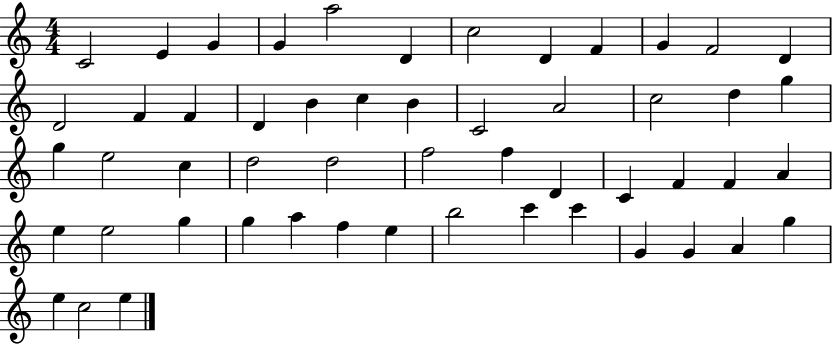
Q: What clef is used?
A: treble